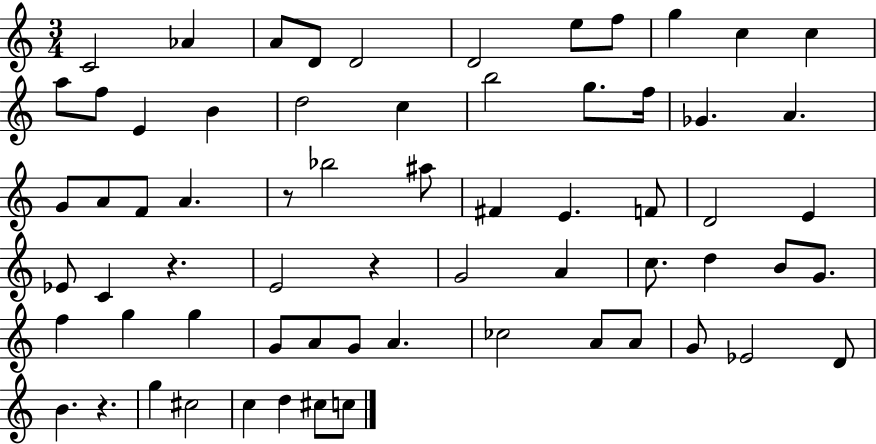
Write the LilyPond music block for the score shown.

{
  \clef treble
  \numericTimeSignature
  \time 3/4
  \key c \major
  c'2 aes'4 | a'8 d'8 d'2 | d'2 e''8 f''8 | g''4 c''4 c''4 | \break a''8 f''8 e'4 b'4 | d''2 c''4 | b''2 g''8. f''16 | ges'4. a'4. | \break g'8 a'8 f'8 a'4. | r8 bes''2 ais''8 | fis'4 e'4. f'8 | d'2 e'4 | \break ees'8 c'4 r4. | e'2 r4 | g'2 a'4 | c''8. d''4 b'8 g'8. | \break f''4 g''4 g''4 | g'8 a'8 g'8 a'4. | ces''2 a'8 a'8 | g'8 ees'2 d'8 | \break b'4. r4. | g''4 cis''2 | c''4 d''4 cis''8 c''8 | \bar "|."
}